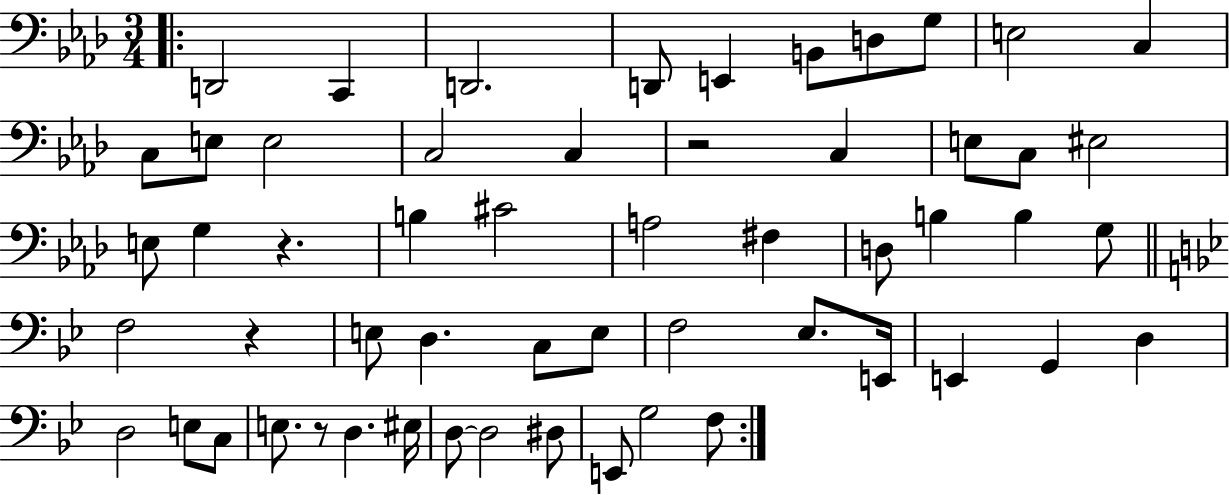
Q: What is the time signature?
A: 3/4